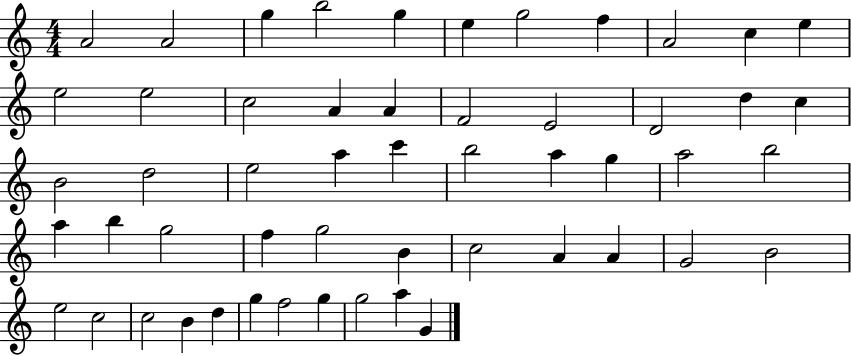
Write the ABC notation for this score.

X:1
T:
M:4/4
L:1/8
K:C
A4 A4 | g2 b4 g2 | e2 g4 f2 | A4 c2 e2 |
e4 e4 | c4 A2 A2 | F4 E4 | D4 d2 c2 |
B4 d4 | e4 a2 c'2 | b4 a2 g2 | a4 b4 |
a2 b2 g4 | f2 g4 B2 | c4 A2 A2 | G4 B4 |
e4 c4 | c4 B2 d2 | g2 f4 g2 | g4 a2 G2 |]